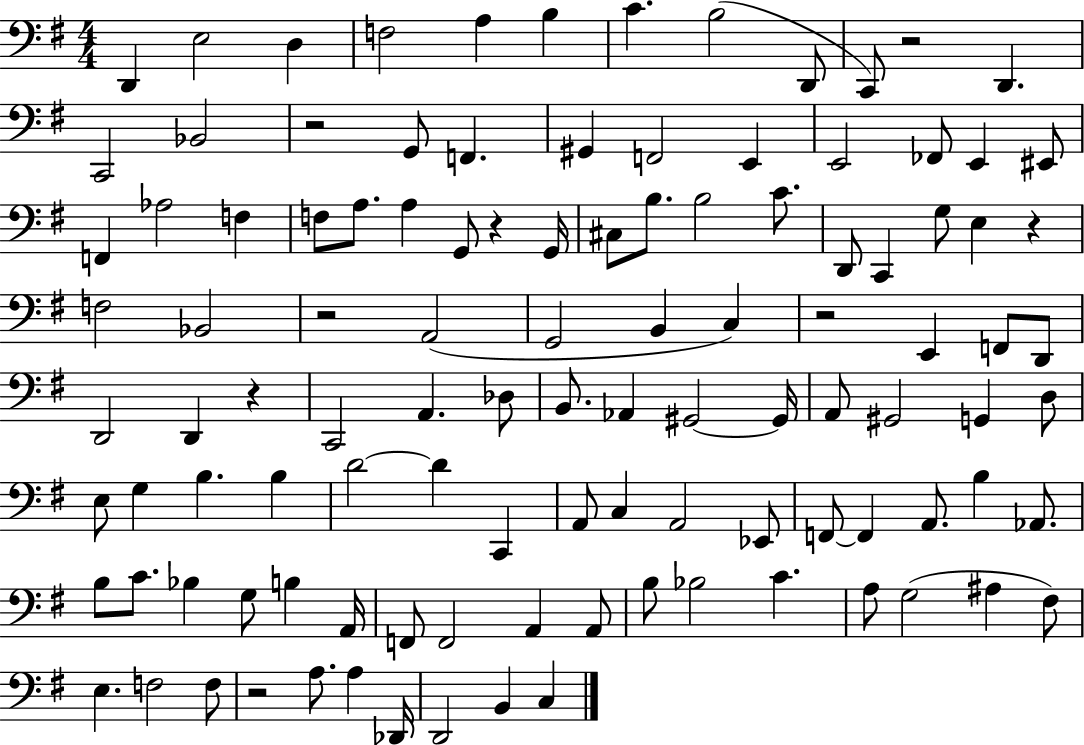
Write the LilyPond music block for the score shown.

{
  \clef bass
  \numericTimeSignature
  \time 4/4
  \key g \major
  d,4 e2 d4 | f2 a4 b4 | c'4. b2( d,8 | c,8) r2 d,4. | \break c,2 bes,2 | r2 g,8 f,4. | gis,4 f,2 e,4 | e,2 fes,8 e,4 eis,8 | \break f,4 aes2 f4 | f8 a8. a4 g,8 r4 g,16 | cis8 b8. b2 c'8. | d,8 c,4 g8 e4 r4 | \break f2 bes,2 | r2 a,2( | g,2 b,4 c4) | r2 e,4 f,8 d,8 | \break d,2 d,4 r4 | c,2 a,4. des8 | b,8. aes,4 gis,2~ gis,16 | a,8 gis,2 g,4 d8 | \break e8 g4 b4. b4 | d'2~ d'4 c,4 | a,8 c4 a,2 ees,8 | f,8~ f,4 a,8. b4 aes,8. | \break b8 c'8. bes4 g8 b4 a,16 | f,8 f,2 a,4 a,8 | b8 bes2 c'4. | a8 g2( ais4 fis8) | \break e4. f2 f8 | r2 a8. a4 des,16 | d,2 b,4 c4 | \bar "|."
}